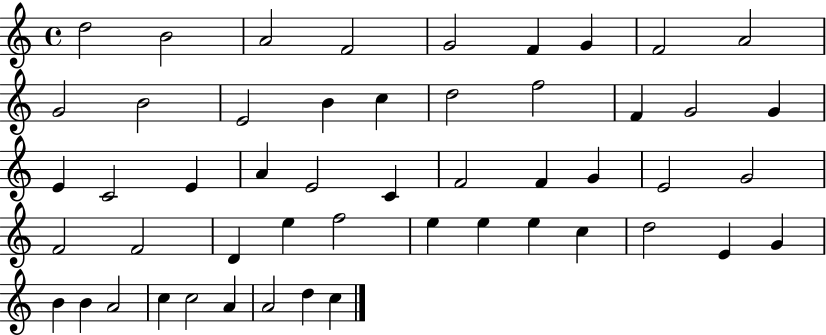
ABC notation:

X:1
T:
M:C
L:1/8
K:C
d4 B4 | A4 F4 | G4 F2 G2 | F4 A4 |
G4 B4 | E4 B2 c2 | d4 f4 | F2 G4 G2 |
E2 C4 E2 | A2 E4 C2 | F4 F2 G2 | E4 G4 |
F4 F4 | D2 e2 f4 | e2 e2 e2 c2 | d4 E2 G2 |
B2 B2 A4 | c2 c4 A2 | A4 d2 c2 |]